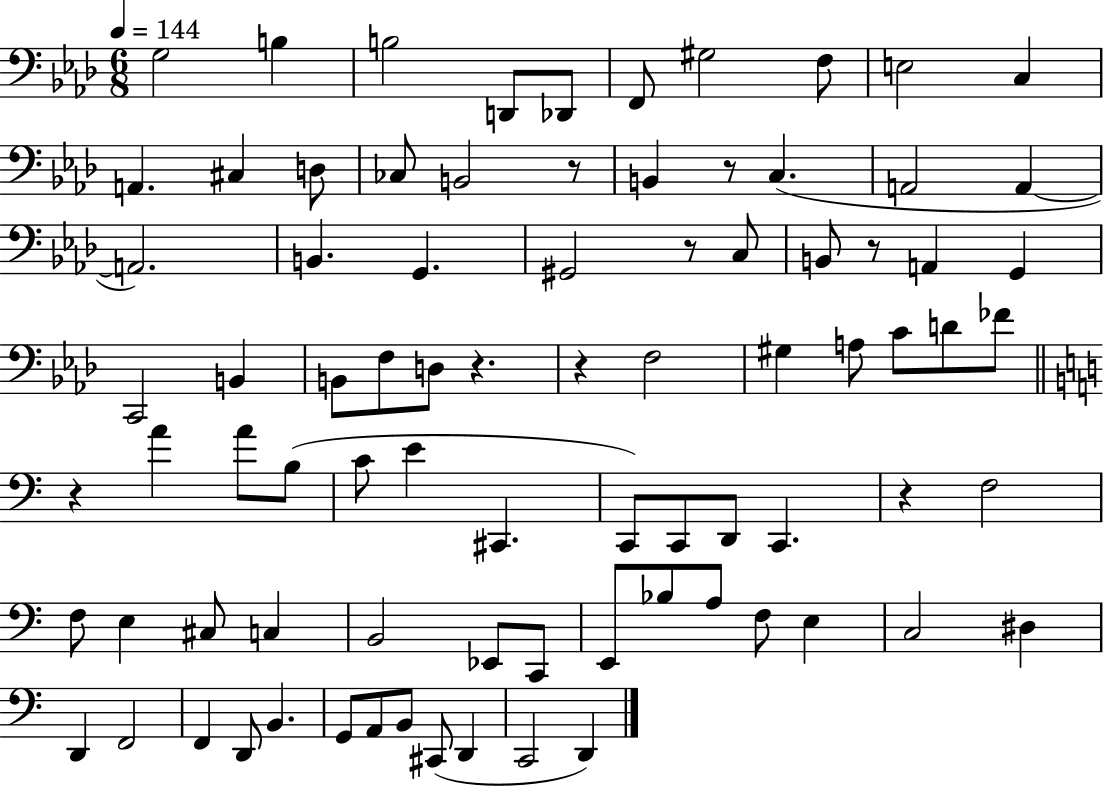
G3/h B3/q B3/h D2/e Db2/e F2/e G#3/h F3/e E3/h C3/q A2/q. C#3/q D3/e Cb3/e B2/h R/e B2/q R/e C3/q. A2/h A2/q A2/h. B2/q. G2/q. G#2/h R/e C3/e B2/e R/e A2/q G2/q C2/h B2/q B2/e F3/e D3/e R/q. R/q F3/h G#3/q A3/e C4/e D4/e Fb4/e R/q A4/q A4/e B3/e C4/e E4/q C#2/q. C2/e C2/e D2/e C2/q. R/q F3/h F3/e E3/q C#3/e C3/q B2/h Eb2/e C2/e E2/e Bb3/e A3/e F3/e E3/q C3/h D#3/q D2/q F2/h F2/q D2/e B2/q. G2/e A2/e B2/e C#2/e D2/q C2/h D2/q